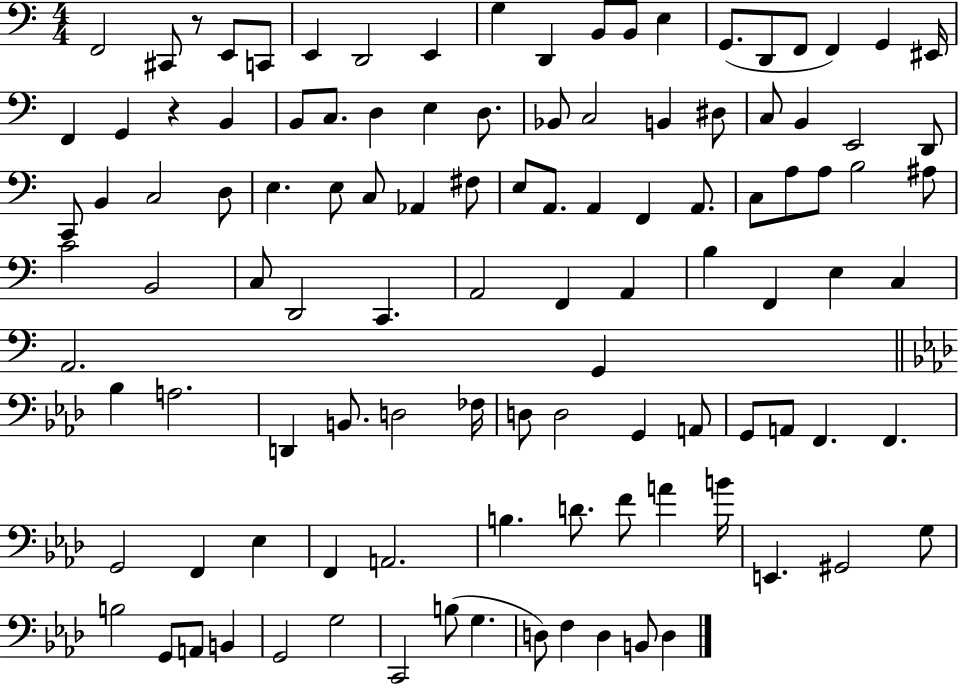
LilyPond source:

{
  \clef bass
  \numericTimeSignature
  \time 4/4
  \key c \major
  f,2 cis,8 r8 e,8 c,8 | e,4 d,2 e,4 | g4 d,4 b,8 b,8 e4 | g,8.( d,8 f,8 f,4) g,4 eis,16 | \break f,4 g,4 r4 b,4 | b,8 c8. d4 e4 d8. | bes,8 c2 b,4 dis8 | c8 b,4 e,2 d,8 | \break c,8 b,4 c2 d8 | e4. e8 c8 aes,4 fis8 | e8 a,8. a,4 f,4 a,8. | c8 a8 a8 b2 ais8 | \break c'2 b,2 | c8 d,2 c,4. | a,2 f,4 a,4 | b4 f,4 e4 c4 | \break a,2. g,4 | \bar "||" \break \key aes \major bes4 a2. | d,4 b,8. d2 fes16 | d8 d2 g,4 a,8 | g,8 a,8 f,4. f,4. | \break g,2 f,4 ees4 | f,4 a,2. | b4. d'8. f'8 a'4 b'16 | e,4. gis,2 g8 | \break b2 g,8 a,8 b,4 | g,2 g2 | c,2 b8( g4. | d8) f4 d4 b,8 d4 | \break \bar "|."
}